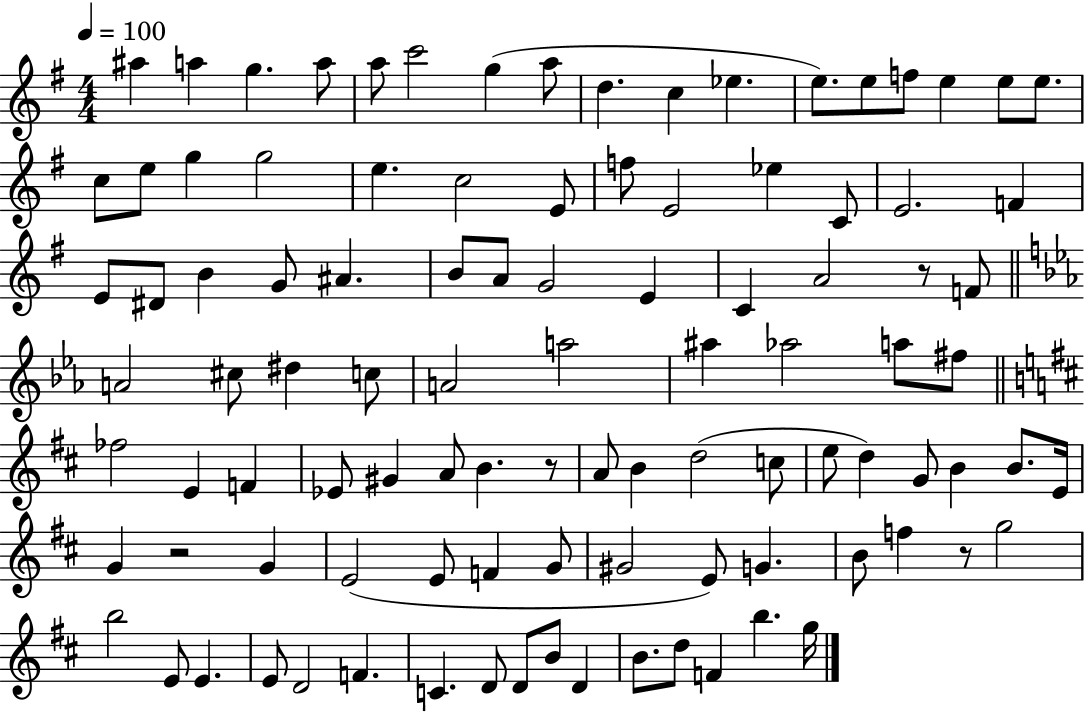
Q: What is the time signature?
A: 4/4